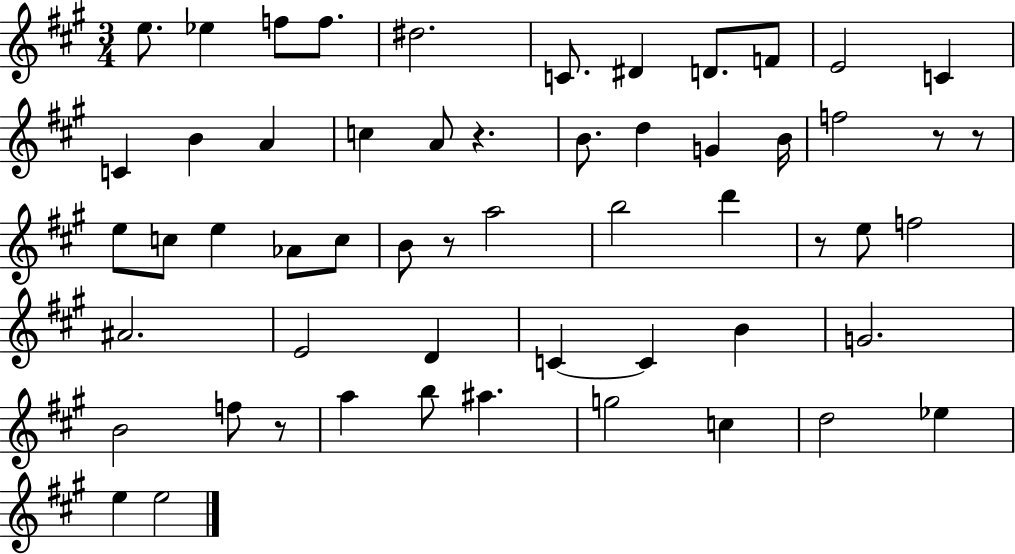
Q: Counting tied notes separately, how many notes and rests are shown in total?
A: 56